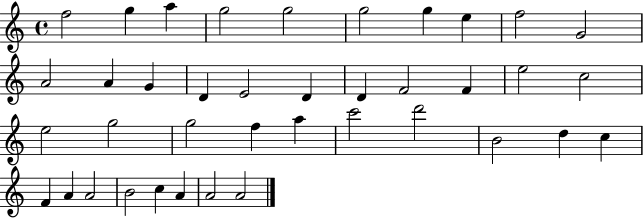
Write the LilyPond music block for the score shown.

{
  \clef treble
  \time 4/4
  \defaultTimeSignature
  \key c \major
  f''2 g''4 a''4 | g''2 g''2 | g''2 g''4 e''4 | f''2 g'2 | \break a'2 a'4 g'4 | d'4 e'2 d'4 | d'4 f'2 f'4 | e''2 c''2 | \break e''2 g''2 | g''2 f''4 a''4 | c'''2 d'''2 | b'2 d''4 c''4 | \break f'4 a'4 a'2 | b'2 c''4 a'4 | a'2 a'2 | \bar "|."
}